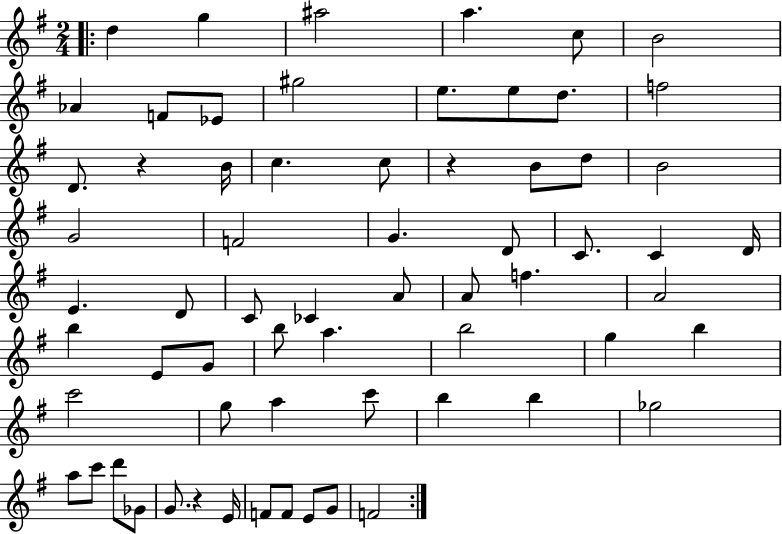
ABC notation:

X:1
T:
M:2/4
L:1/8
K:G
|: d2 g2 | ^a4 | a3 c | B4 |
_A2 =F _E | ^g4 | e3/2 e d3/2 | =f4 |
D3/2 z2 B/2 | c3 c | z2 B d | B4 |
G4 | =F4 | G3 D | C3/2 C2 D/2 |
E3 D | C _C2 A | A =f3 | A4 |
b2 E G | b a3 | b4 | g2 b2 |
c'4 | g a2 c' | b2 b2 | _g4 |
a c' d' _G | G3/2 z2 E/2 | =F =F E G | =F4 :|